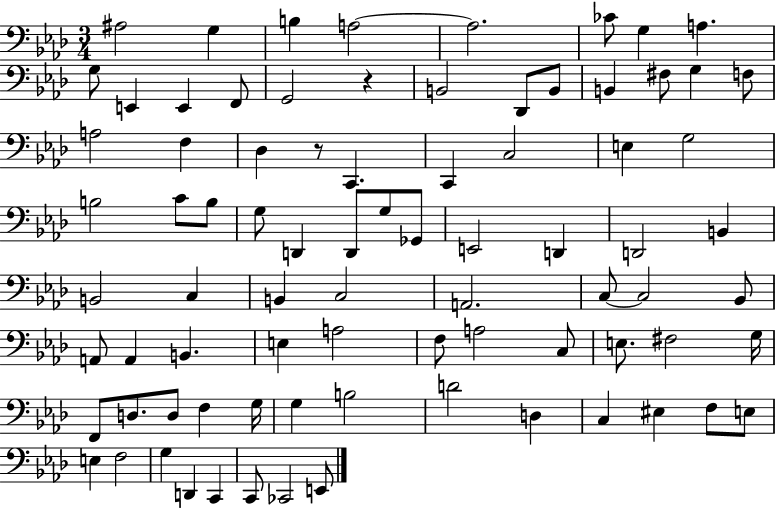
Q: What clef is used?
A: bass